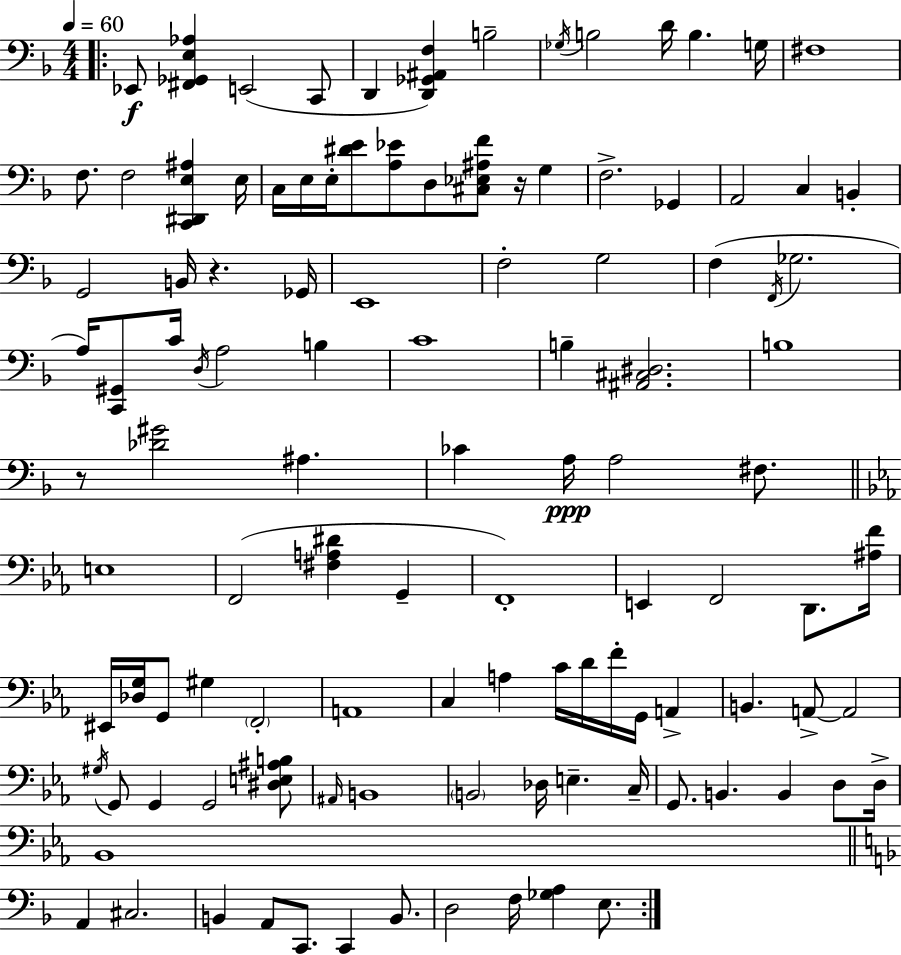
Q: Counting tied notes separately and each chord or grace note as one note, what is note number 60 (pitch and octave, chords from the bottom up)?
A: F2